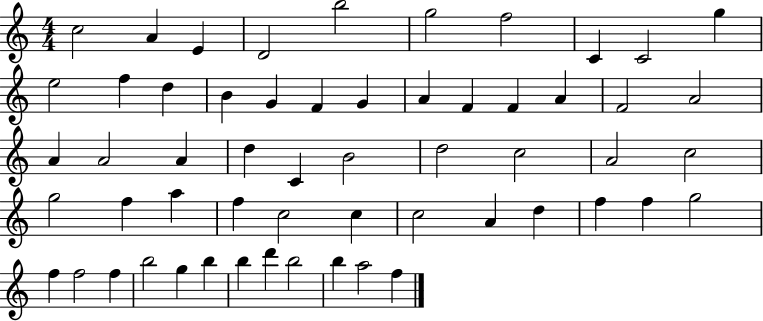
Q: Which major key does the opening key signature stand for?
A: C major